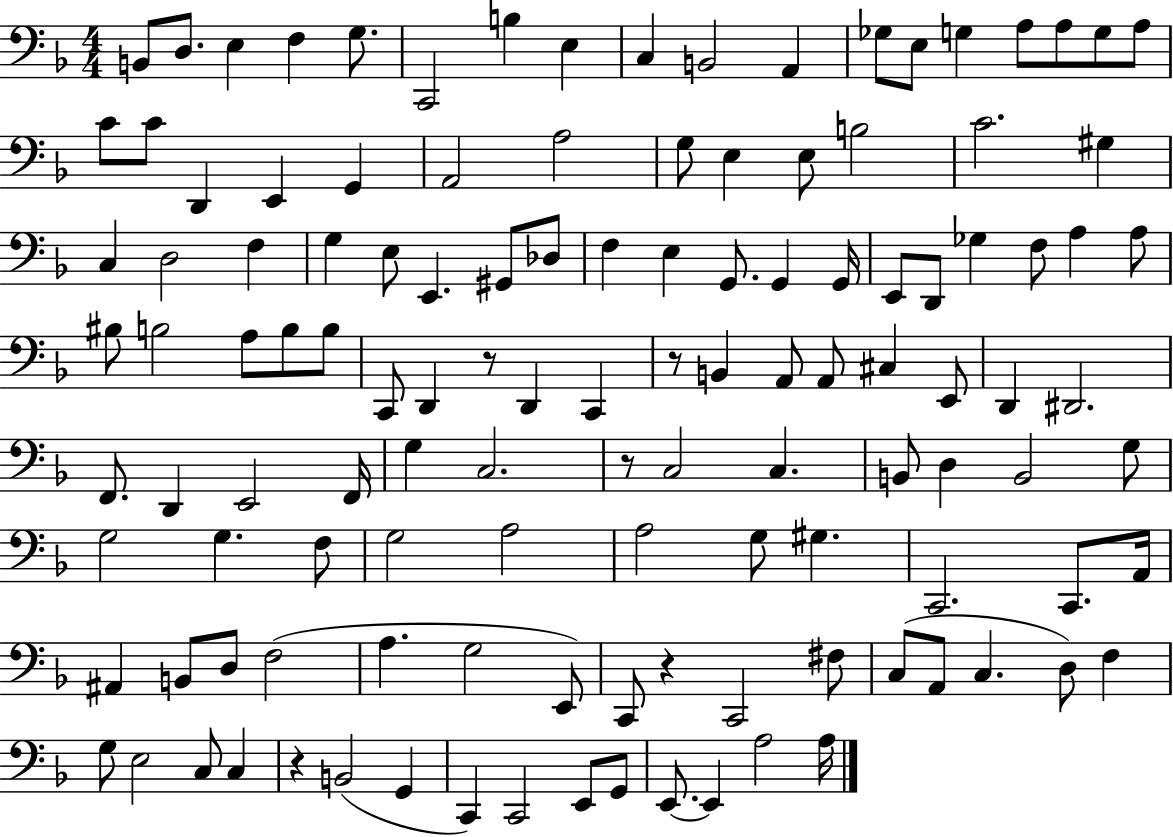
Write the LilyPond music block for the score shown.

{
  \clef bass
  \numericTimeSignature
  \time 4/4
  \key f \major
  b,8 d8. e4 f4 g8. | c,2 b4 e4 | c4 b,2 a,4 | ges8 e8 g4 a8 a8 g8 a8 | \break c'8 c'8 d,4 e,4 g,4 | a,2 a2 | g8 e4 e8 b2 | c'2. gis4 | \break c4 d2 f4 | g4 e8 e,4. gis,8 des8 | f4 e4 g,8. g,4 g,16 | e,8 d,8 ges4 f8 a4 a8 | \break bis8 b2 a8 b8 b8 | c,8 d,4 r8 d,4 c,4 | r8 b,4 a,8 a,8 cis4 e,8 | d,4 dis,2. | \break f,8. d,4 e,2 f,16 | g4 c2. | r8 c2 c4. | b,8 d4 b,2 g8 | \break g2 g4. f8 | g2 a2 | a2 g8 gis4. | c,2. c,8. a,16 | \break ais,4 b,8 d8 f2( | a4. g2 e,8) | c,8 r4 c,2 fis8 | c8( a,8 c4. d8) f4 | \break g8 e2 c8 c4 | r4 b,2( g,4 | c,4) c,2 e,8 g,8 | e,8.~ e,4 a2 a16 | \break \bar "|."
}